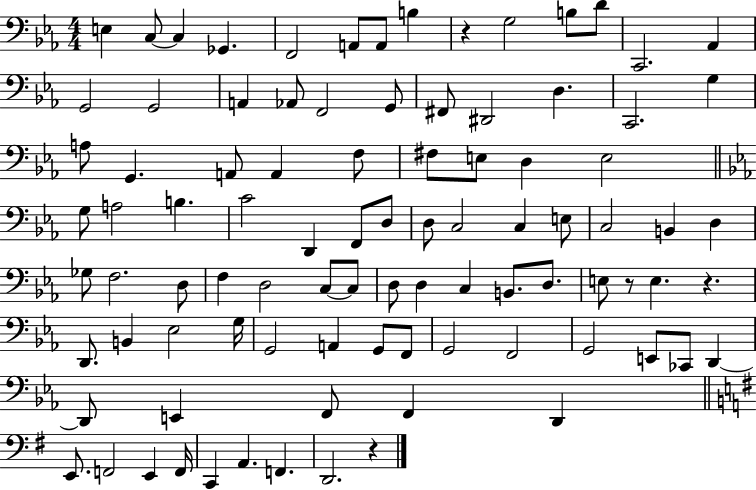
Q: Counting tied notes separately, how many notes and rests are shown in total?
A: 92